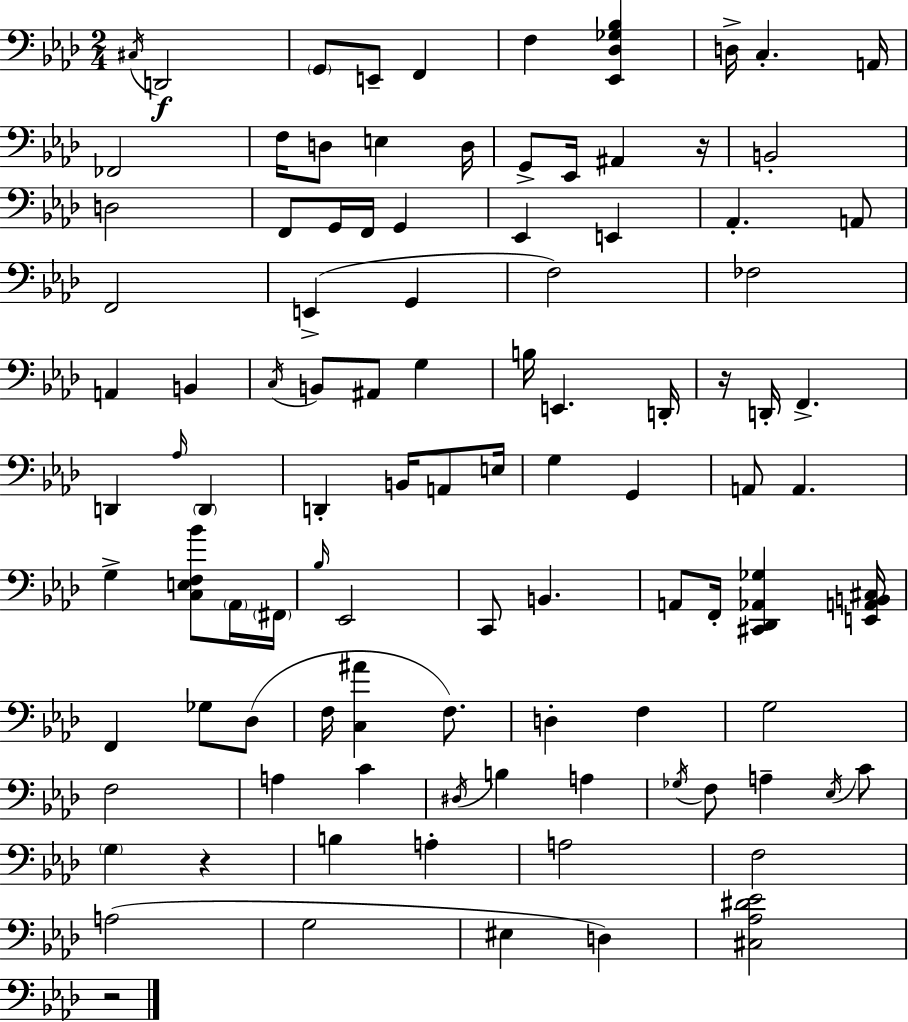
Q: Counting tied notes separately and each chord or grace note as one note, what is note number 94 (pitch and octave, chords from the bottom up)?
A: G3